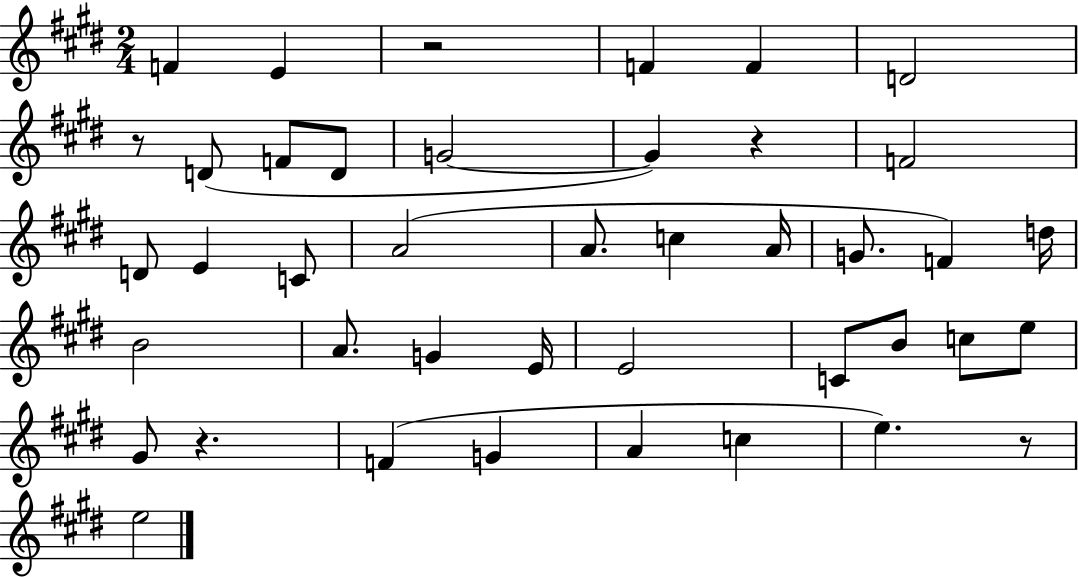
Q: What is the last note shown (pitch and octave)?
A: E5